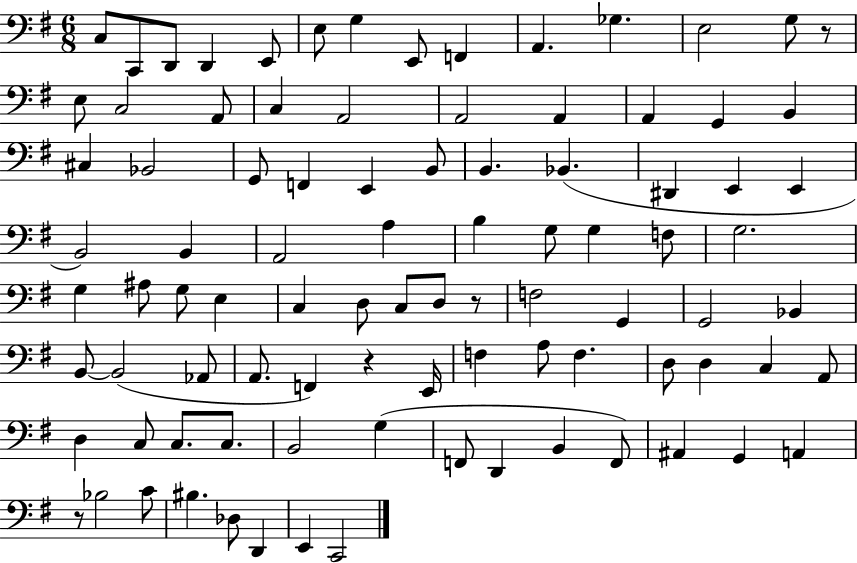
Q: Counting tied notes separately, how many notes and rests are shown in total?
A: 92